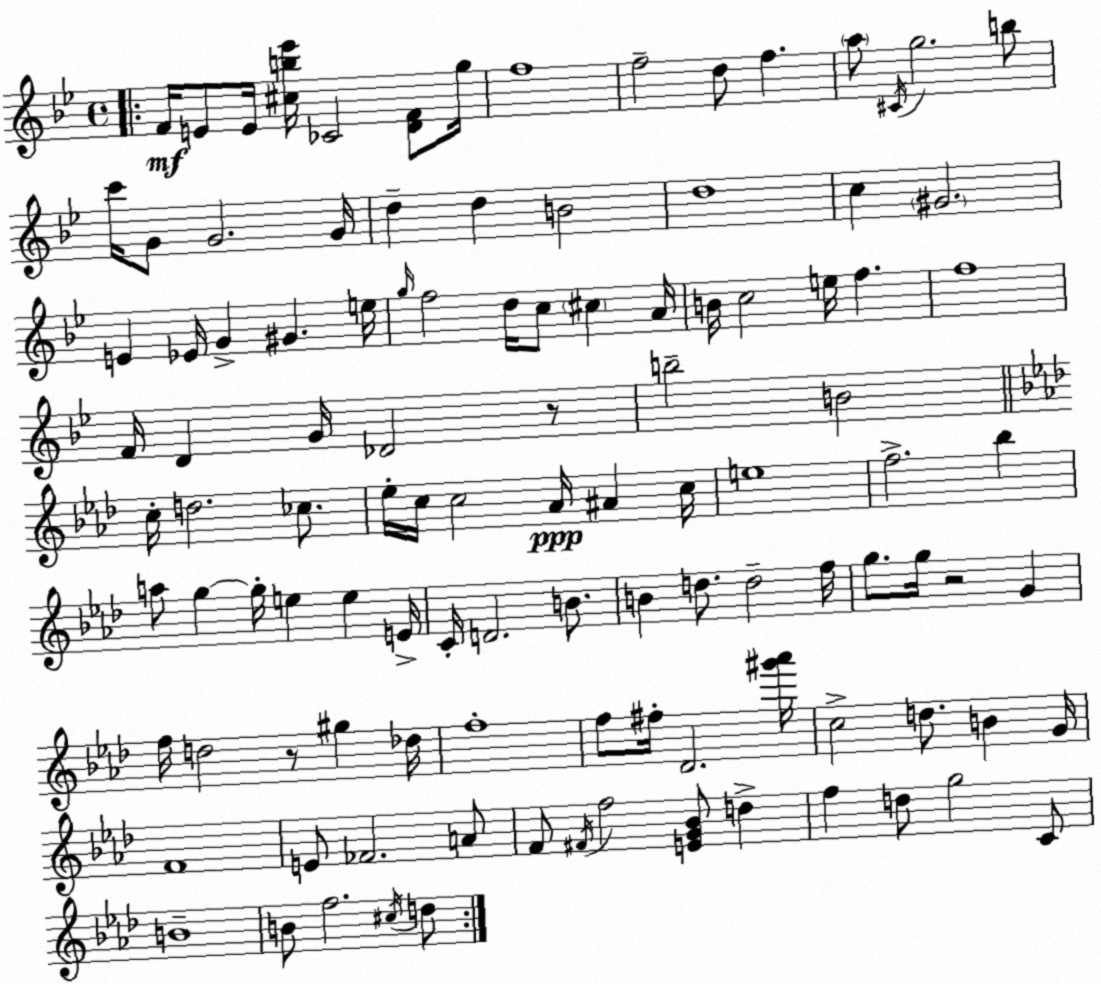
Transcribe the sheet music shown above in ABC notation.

X:1
T:
M:C
L:1/8
K:Bb
|: !mf!F/2 =E =E/2 [^c=b_e']/2 _C4 [DF] g/2 | f8 | !tenuto!f4 d f3 | a {/^C/2} g6 =b |
c'/2 G G6 G/2 | !tenuto!d2 d2 =B4 | d8 | c2 ^G6 |
=E2 _E/2 !accent!G2 ^G3 =e/2 | {g/2} f4 d/2 c ^c2 A/2 | =B/2 c4 =e/2 f3 | f8 |
F/2 D2 G/2 _D4 z | !tenuto!=b4 =B4 ||
K:Fm
.c/2 =d6 _c3/2 | .e/2 c/2 c4 !ppp!A/2 ^A2 c/2 | =e8 | !accent!f6 b2 |
=a g2- .g/2 =e2 =e2 !accent!=E/2 | .C/2 =D6 =B3/2 | =B2 =d3/2 !tenuto!=d4 f/2 | g3/2 g/2 z4 G2 |
f/2 =d4 z ^g2 _d/2 | .f8 | f .^f/2 D6 [^g'a']/2 | !accent!c4 =d3/2 =B2 G/2 |
F8 | =E _F6 =A | F {/^F/2} =f4 [=EGB] !accent!=d2 | f2 =d g4 C |
!tenuto!=B8 | =B f6 {/^c/2} =d :|